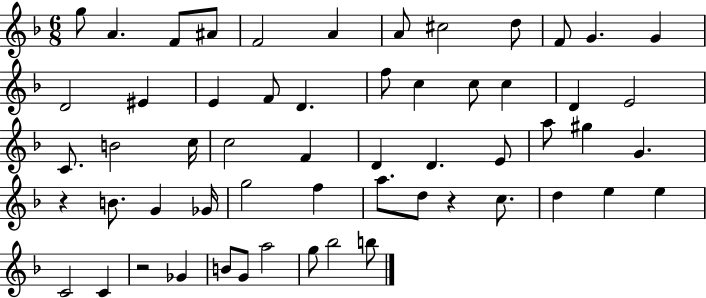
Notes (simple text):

G5/e A4/q. F4/e A#4/e F4/h A4/q A4/e C#5/h D5/e F4/e G4/q. G4/q D4/h E#4/q E4/q F4/e D4/q. F5/e C5/q C5/e C5/q D4/q E4/h C4/e. B4/h C5/s C5/h F4/q D4/q D4/q. E4/e A5/e G#5/q G4/q. R/q B4/e. G4/q Gb4/s G5/h F5/q A5/e. D5/e R/q C5/e. D5/q E5/q E5/q C4/h C4/q R/h Gb4/q B4/e G4/e A5/h G5/e Bb5/h B5/e